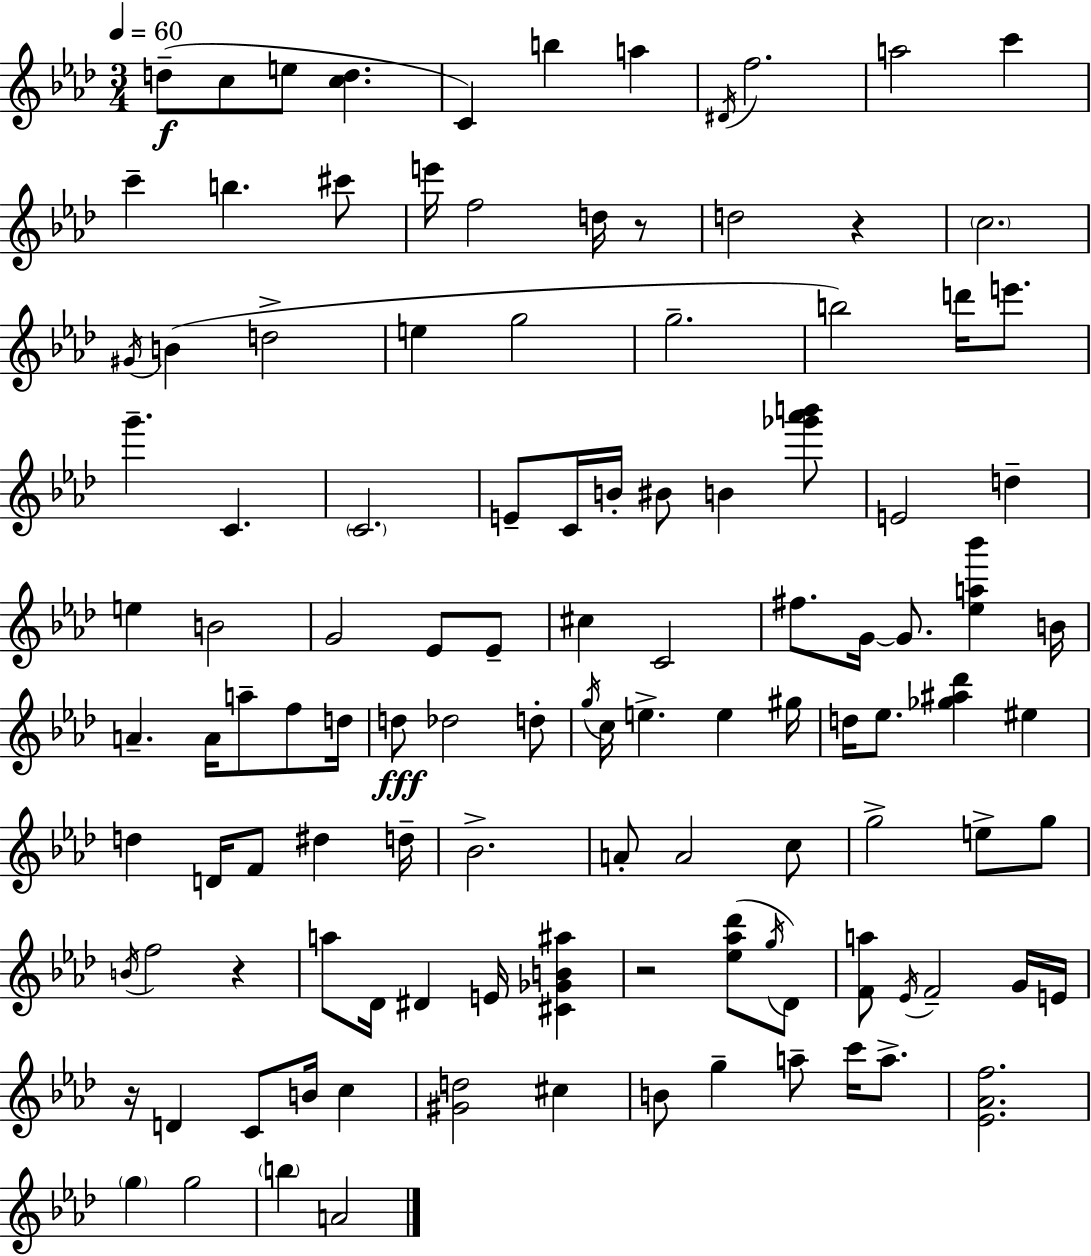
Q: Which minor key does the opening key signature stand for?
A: F minor